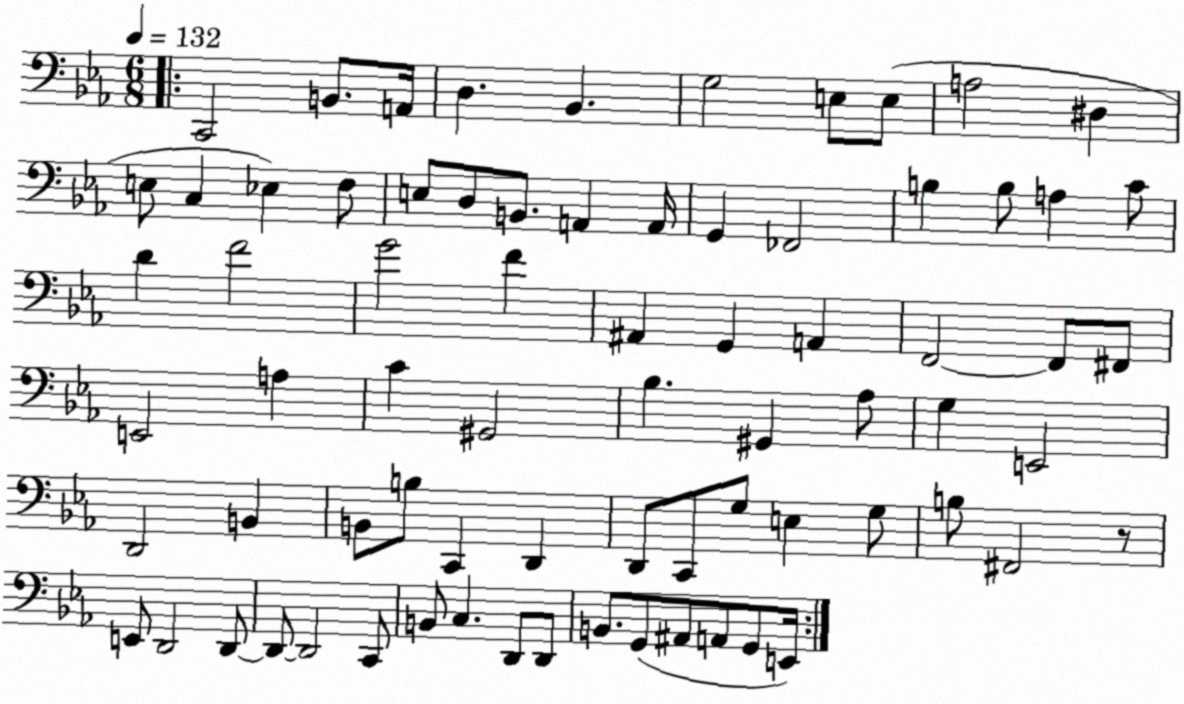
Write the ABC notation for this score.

X:1
T:
M:6/8
L:1/8
Q:1/4=132
K:Eb clef=bass
|: C,,4 =B,,3/2 =A,,/2 | D,3 B,,3 | G,4 =E, (=E, | =A,4 ^D,2 |
=E, C,2 _E,2) F, | =E, D, =B,,3/2 =A,,2 =A,,/2 | G,,2 _F,,4 | =B,2 =B, =A,2 C |
D2 F4 | G4 F2 | ^A,,2 G,,2 =A,,2 | F,,4- F,, ^F,, |
=E,,4 =A,2 | C2 ^G,,4 | B,3 ^G,,2 A, | G,2 =E,,4 |
D,,4 =B,,2 | =B,, =B, C,,2 D,,2 | D,, C,, G, =E,2 G, | =B, ^F,,4 z |
=E,, D,,4 D,,- | D,,- D,,4 C,, | =B,, C,3 D,, D,, | =B,,3/2 (G,, ^A,, =A,, G,, =E,,/2) :|